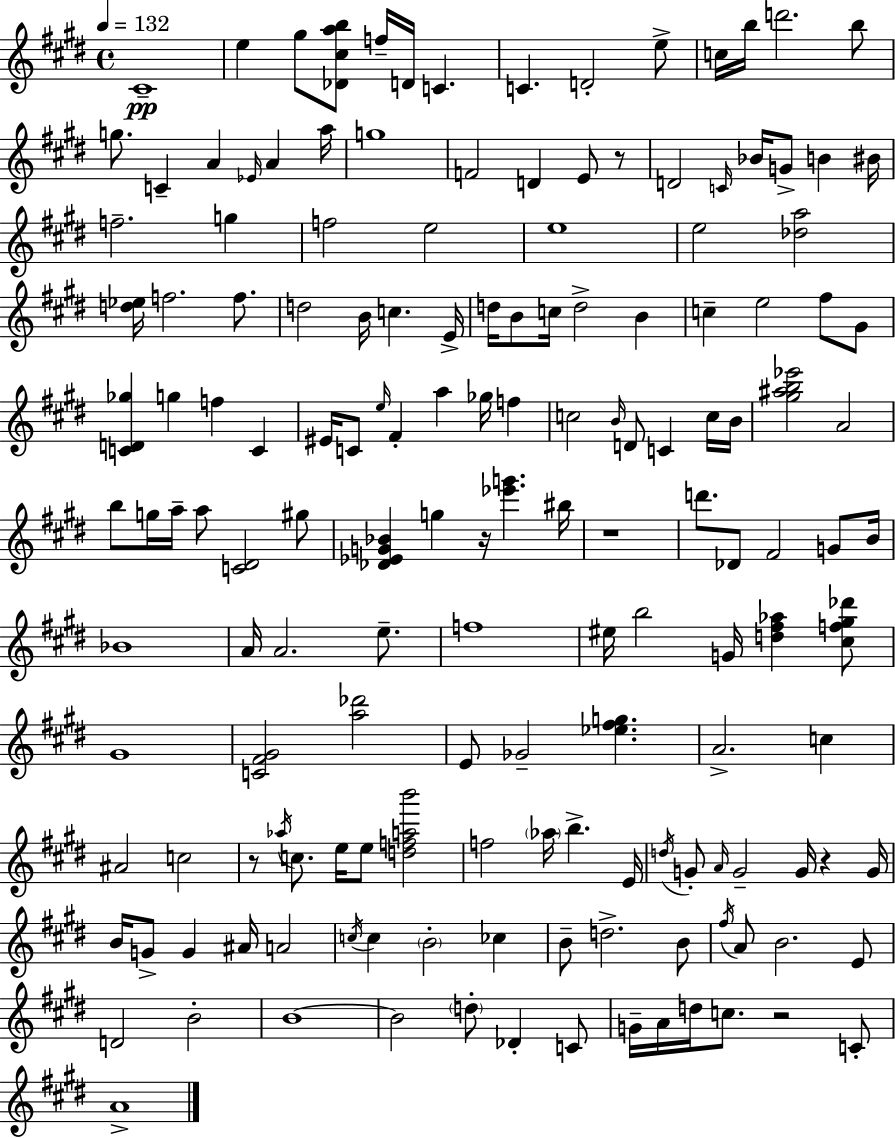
{
  \clef treble
  \time 4/4
  \defaultTimeSignature
  \key e \major
  \tempo 4 = 132
  cis'1--\pp | e''4 gis''8 <des' cis'' a'' b''>8 f''16-- d'16 c'4. | c'4. d'2-. e''8-> | c''16 b''16 d'''2. b''8 | \break g''8. c'4-- a'4 \grace { ees'16 } a'4 a''16 | g''1 | f'2 d'4 e'8 r8 | d'2 \grace { c'16 } bes'16 g'8-> b'4 bis'16 | \break f''2.-- g''4 | f''2 e''2 | e''1 | e''2 <des'' a''>2 | \break <d'' ees''>16 f''2. f''8. | d''2 b'16 c''4. e'16-> | d''16 b'8 c''16 d''2-> b'4 | c''4-- e''2 fis''8 gis'8 | \break <c' d' ges''>4 g''4 f''4 c'4 | eis'16 c'8 \grace { e''16 } fis'4-. a''4 ges''16 f''4 | c''2 \grace { b'16 } d'8 c'4 c''16 b'16 | <gis'' ais'' b'' ees'''>2 a'2 | \break b''8 g''16 a''16-- a''8 <c' dis'>2 gis''8 | <des' ees' g' bes'>4 g''4 r16 <ees''' g'''>4. bis''16 | r1 | d'''8. des'8 fis'2 g'8 b'16 | \break bes'1 | a'16 a'2. e''8.-- | f''1 | eis''16 b''2 g'16 <d'' fis'' aes''>4 <cis'' f'' gis'' des'''>8 | \break gis'1 | <c' fis' gis'>2 <a'' des'''>2 | e'8 ges'2-- <ees'' fis'' g''>4. | a'2.-> c''4 | \break ais'2 c''2 | r8 \acciaccatura { aes''16 } c''8. e''16 e''8 <d'' f'' a'' b'''>2 | f''2 \parenthesize aes''16 b''4.-> e'16 | \acciaccatura { d''16 } g'8-. \grace { a'16 } g'2-- g'16 r4 g'16 | \break b'16 g'8-> g'4 ais'16 a'2 | \acciaccatura { c''16 } c''4 \parenthesize b'2-. ces''4 | b'8-- d''2.-> b'8 | \acciaccatura { fis''16 } a'8 b'2. e'8 | \break d'2 b'2-. | b'1~ | b'2 \parenthesize d''8-. des'4-. c'8 | g'16-- a'16 d''16 c''8. r2 c'8-. | \break a'1-> | \bar "|."
}